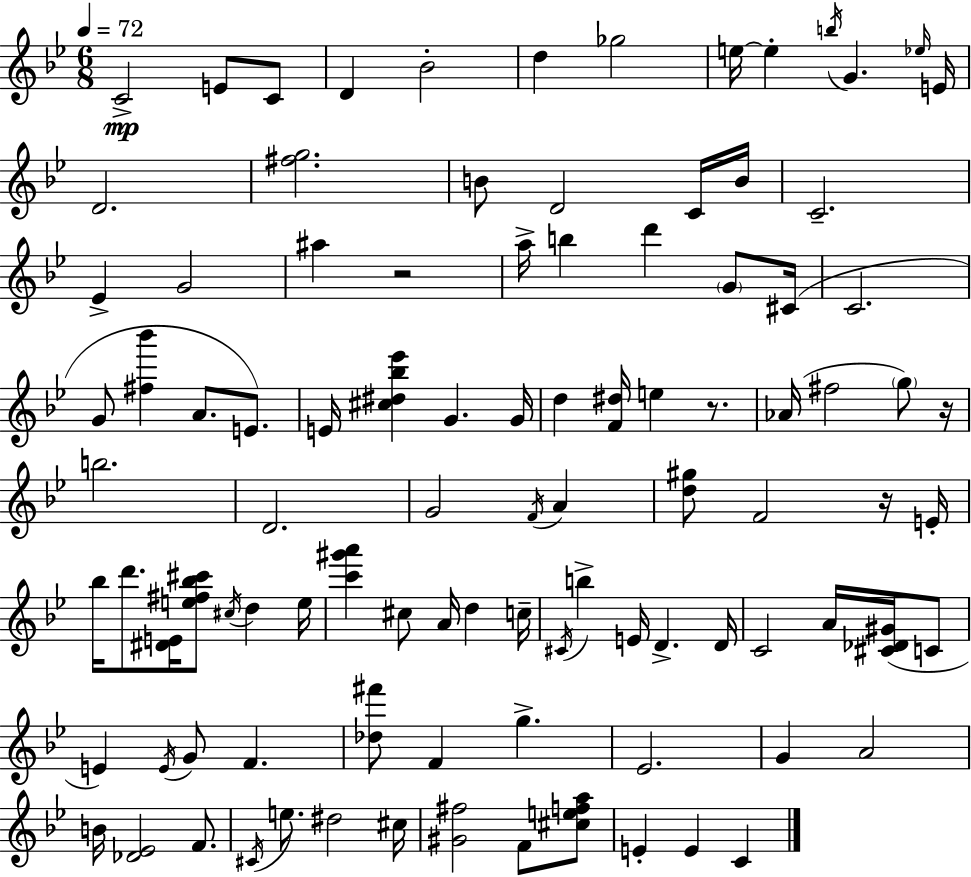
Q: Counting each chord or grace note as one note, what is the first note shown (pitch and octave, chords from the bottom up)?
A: C4